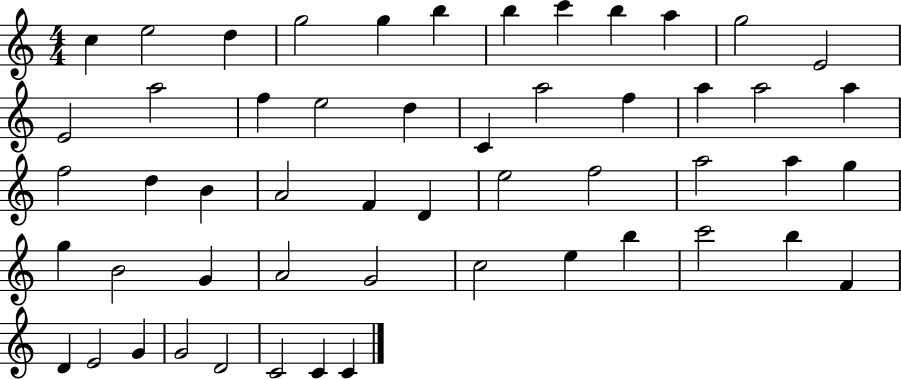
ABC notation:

X:1
T:
M:4/4
L:1/8
K:C
c2 e4 d2 | g4 g2 b2 | b2 c'2 b2 a2 | g4 E4 |
E4 a4 | f2 e4 d2 | C2 a4 f2 | a2 a4 a2 |
f4 d2 B2 | A4 F2 D2 | e4 f4 | a4 a2 g2 |
g2 B4 G2 | A4 G4 | c4 e2 b2 | c'4 b2 F2 |
D2 E4 G2 | G4 D4 | C4 C2 C2 |]